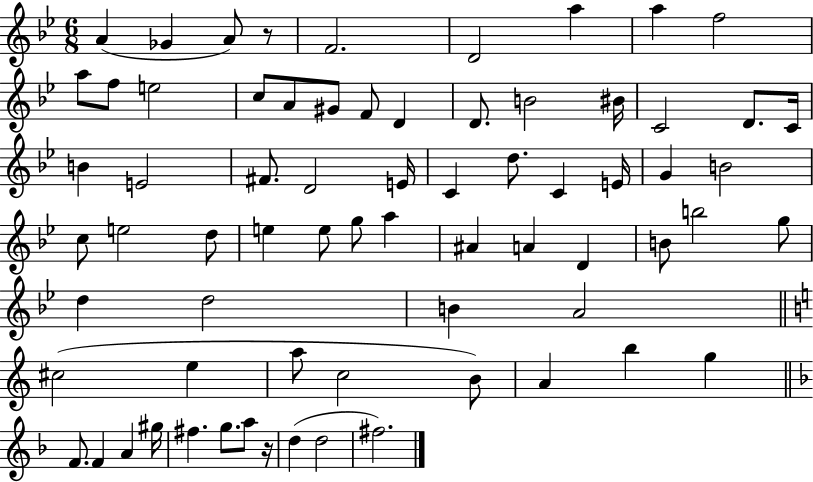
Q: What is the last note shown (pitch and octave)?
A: F#5